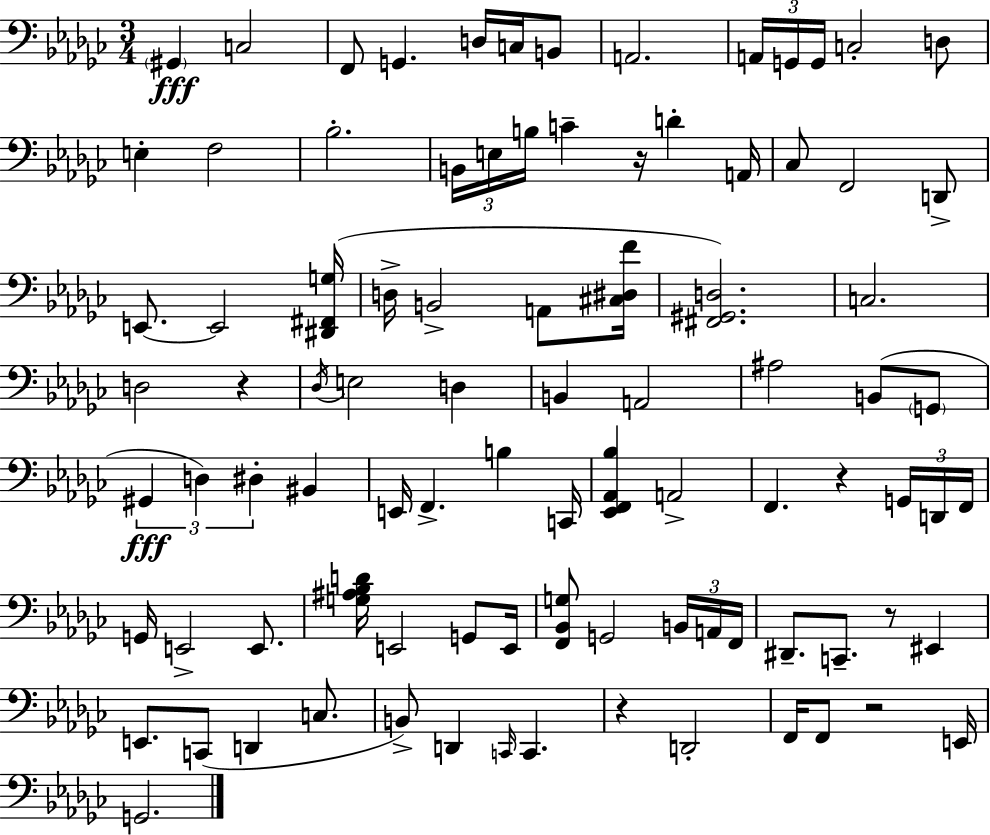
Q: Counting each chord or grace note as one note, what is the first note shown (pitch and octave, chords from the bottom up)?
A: G#2